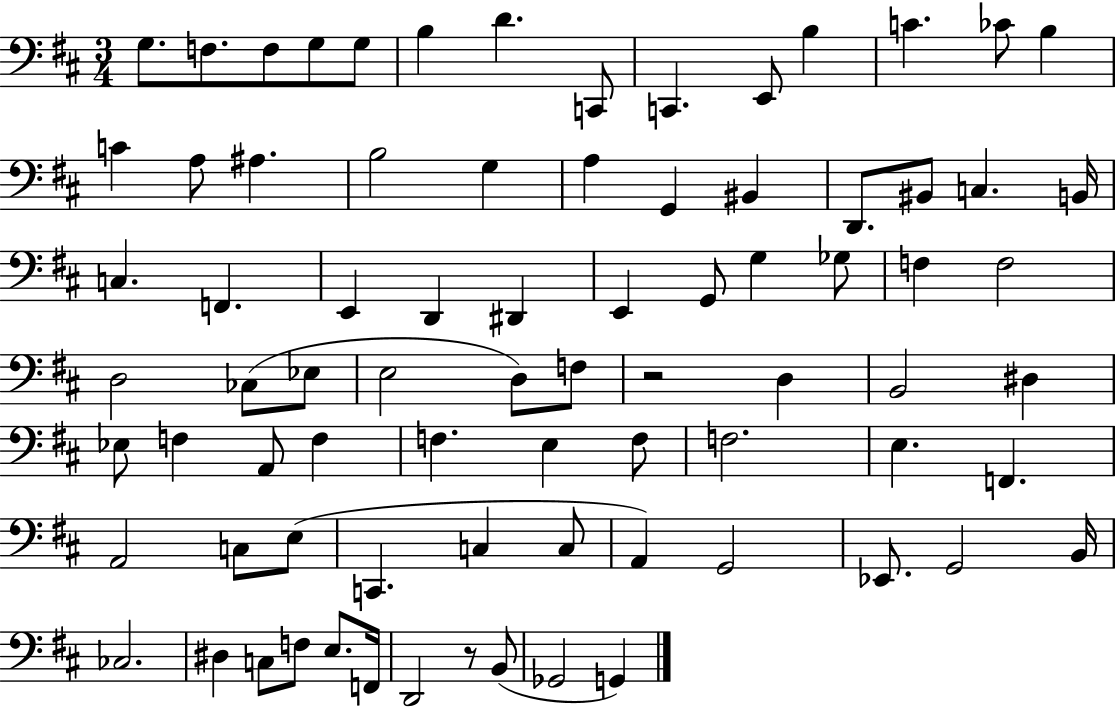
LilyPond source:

{
  \clef bass
  \numericTimeSignature
  \time 3/4
  \key d \major
  g8. f8. f8 g8 g8 | b4 d'4. c,8 | c,4. e,8 b4 | c'4. ces'8 b4 | \break c'4 a8 ais4. | b2 g4 | a4 g,4 bis,4 | d,8. bis,8 c4. b,16 | \break c4. f,4. | e,4 d,4 dis,4 | e,4 g,8 g4 ges8 | f4 f2 | \break d2 ces8( ees8 | e2 d8) f8 | r2 d4 | b,2 dis4 | \break ees8 f4 a,8 f4 | f4. e4 f8 | f2. | e4. f,4. | \break a,2 c8 e8( | c,4. c4 c8 | a,4) g,2 | ees,8. g,2 b,16 | \break ces2. | dis4 c8 f8 e8. f,16 | d,2 r8 b,8( | ges,2 g,4) | \break \bar "|."
}